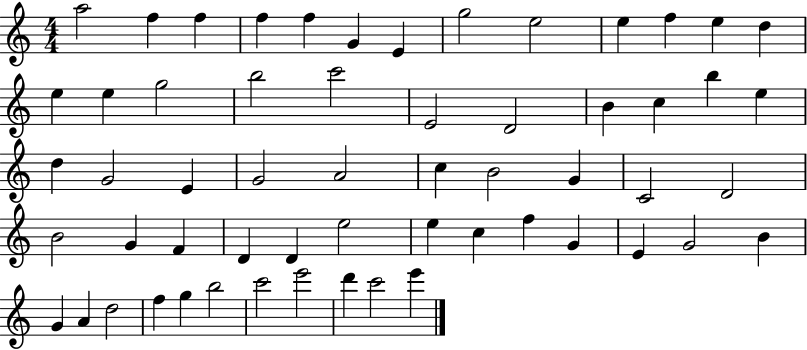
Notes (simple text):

A5/h F5/q F5/q F5/q F5/q G4/q E4/q G5/h E5/h E5/q F5/q E5/q D5/q E5/q E5/q G5/h B5/h C6/h E4/h D4/h B4/q C5/q B5/q E5/q D5/q G4/h E4/q G4/h A4/h C5/q B4/h G4/q C4/h D4/h B4/h G4/q F4/q D4/q D4/q E5/h E5/q C5/q F5/q G4/q E4/q G4/h B4/q G4/q A4/q D5/h F5/q G5/q B5/h C6/h E6/h D6/q C6/h E6/q